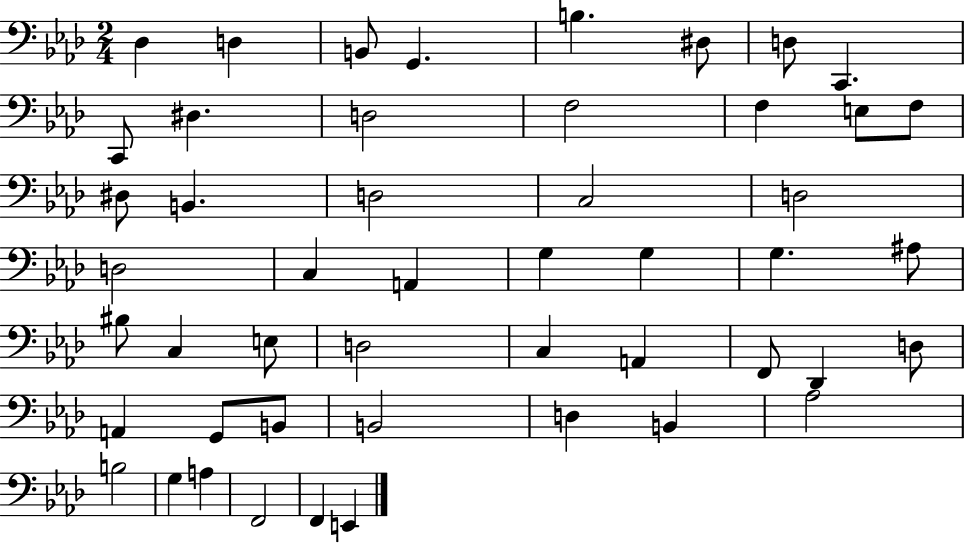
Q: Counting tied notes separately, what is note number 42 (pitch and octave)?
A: B2